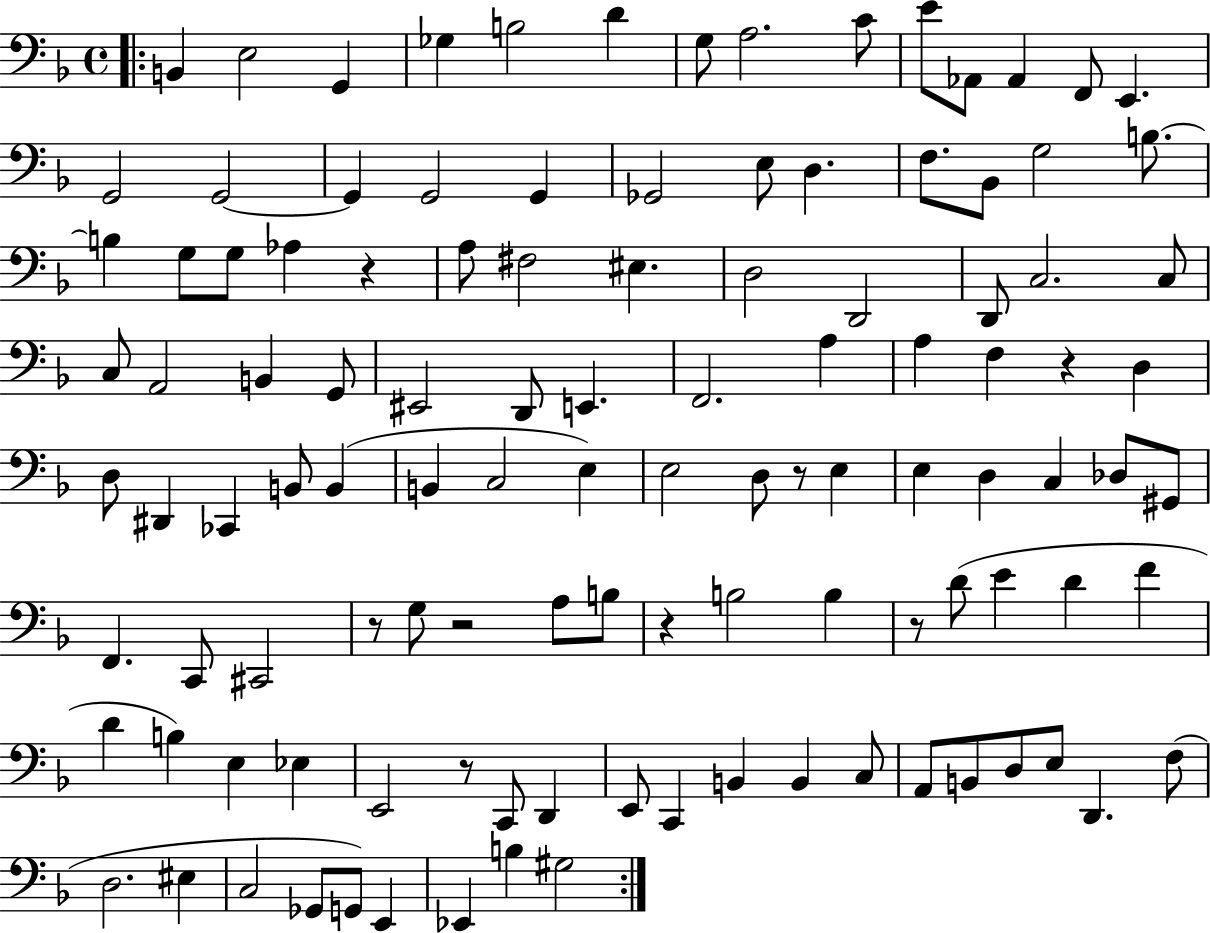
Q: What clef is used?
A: bass